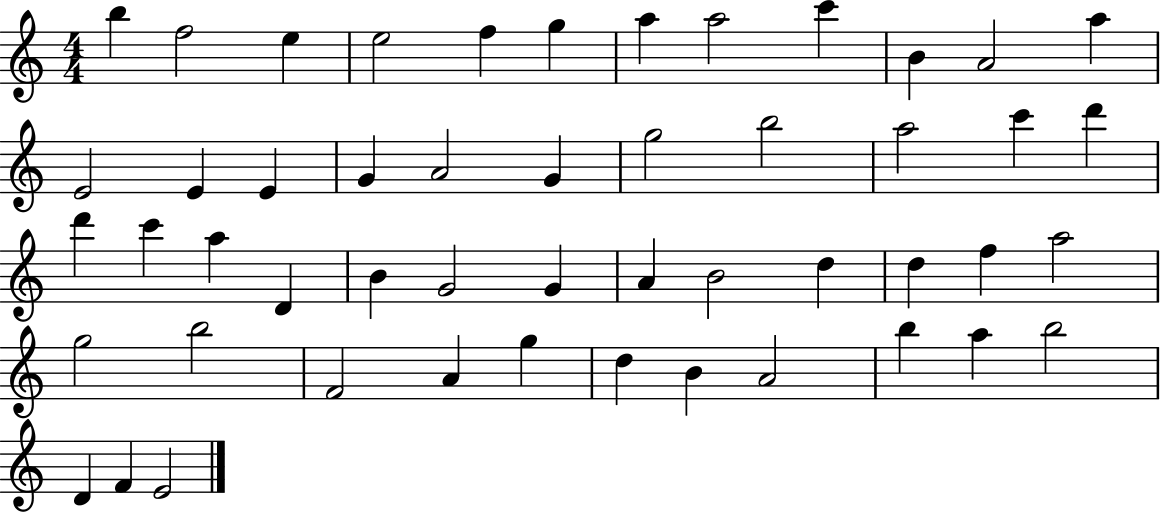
{
  \clef treble
  \numericTimeSignature
  \time 4/4
  \key c \major
  b''4 f''2 e''4 | e''2 f''4 g''4 | a''4 a''2 c'''4 | b'4 a'2 a''4 | \break e'2 e'4 e'4 | g'4 a'2 g'4 | g''2 b''2 | a''2 c'''4 d'''4 | \break d'''4 c'''4 a''4 d'4 | b'4 g'2 g'4 | a'4 b'2 d''4 | d''4 f''4 a''2 | \break g''2 b''2 | f'2 a'4 g''4 | d''4 b'4 a'2 | b''4 a''4 b''2 | \break d'4 f'4 e'2 | \bar "|."
}